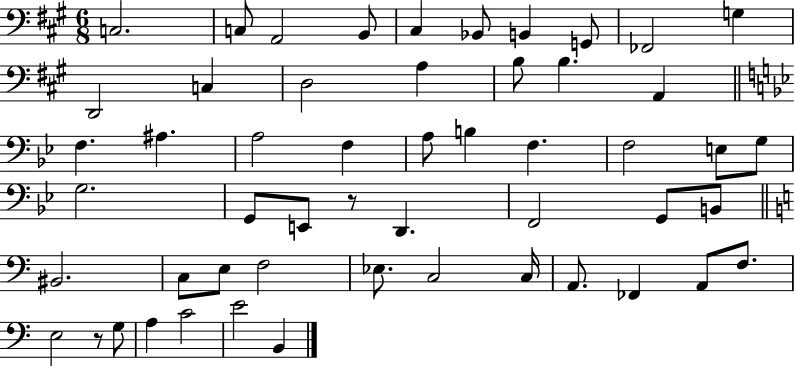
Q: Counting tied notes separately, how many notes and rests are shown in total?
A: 53